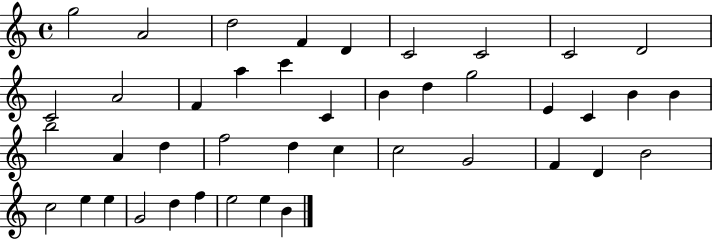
{
  \clef treble
  \time 4/4
  \defaultTimeSignature
  \key c \major
  g''2 a'2 | d''2 f'4 d'4 | c'2 c'2 | c'2 d'2 | \break c'2 a'2 | f'4 a''4 c'''4 c'4 | b'4 d''4 g''2 | e'4 c'4 b'4 b'4 | \break b''2 a'4 d''4 | f''2 d''4 c''4 | c''2 g'2 | f'4 d'4 b'2 | \break c''2 e''4 e''4 | g'2 d''4 f''4 | e''2 e''4 b'4 | \bar "|."
}